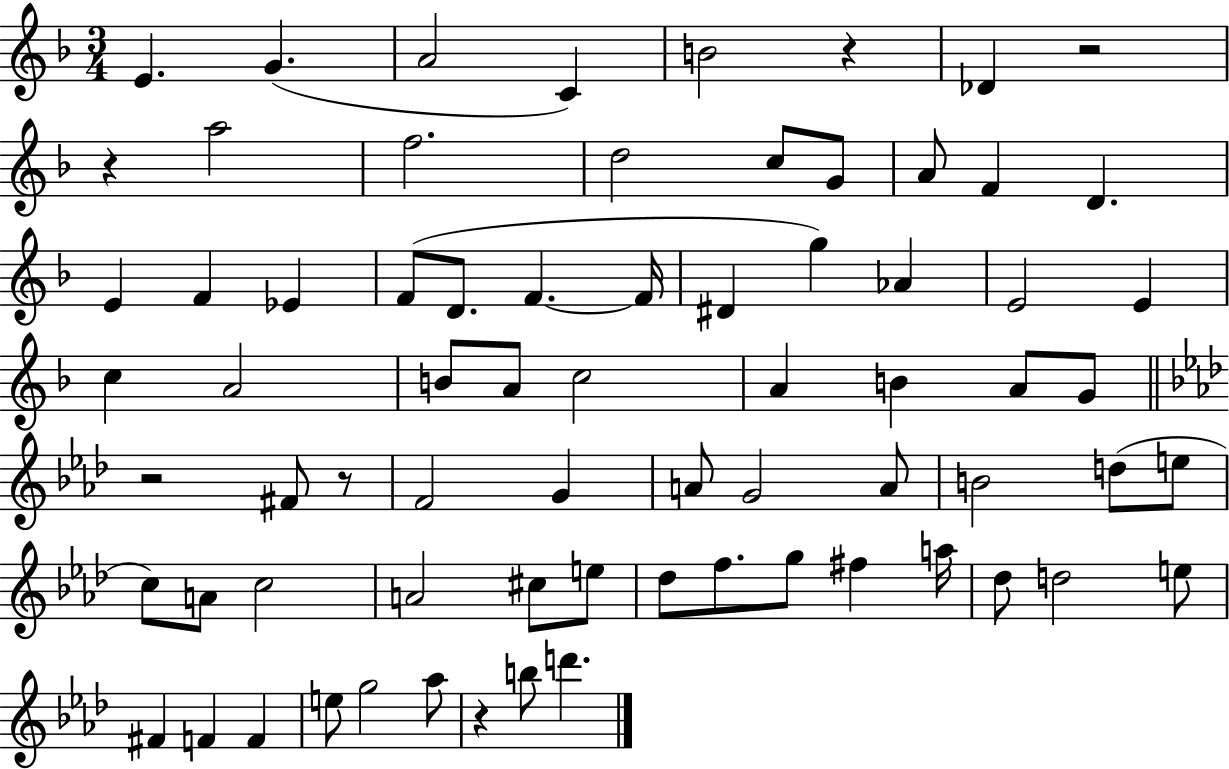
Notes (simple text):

E4/q. G4/q. A4/h C4/q B4/h R/q Db4/q R/h R/q A5/h F5/h. D5/h C5/e G4/e A4/e F4/q D4/q. E4/q F4/q Eb4/q F4/e D4/e. F4/q. F4/s D#4/q G5/q Ab4/q E4/h E4/q C5/q A4/h B4/e A4/e C5/h A4/q B4/q A4/e G4/e R/h F#4/e R/e F4/h G4/q A4/e G4/h A4/e B4/h D5/e E5/e C5/e A4/e C5/h A4/h C#5/e E5/e Db5/e F5/e. G5/e F#5/q A5/s Db5/e D5/h E5/e F#4/q F4/q F4/q E5/e G5/h Ab5/e R/q B5/e D6/q.